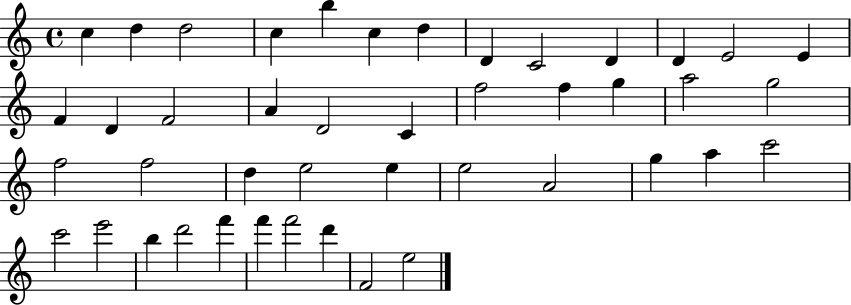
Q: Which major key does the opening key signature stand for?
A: C major